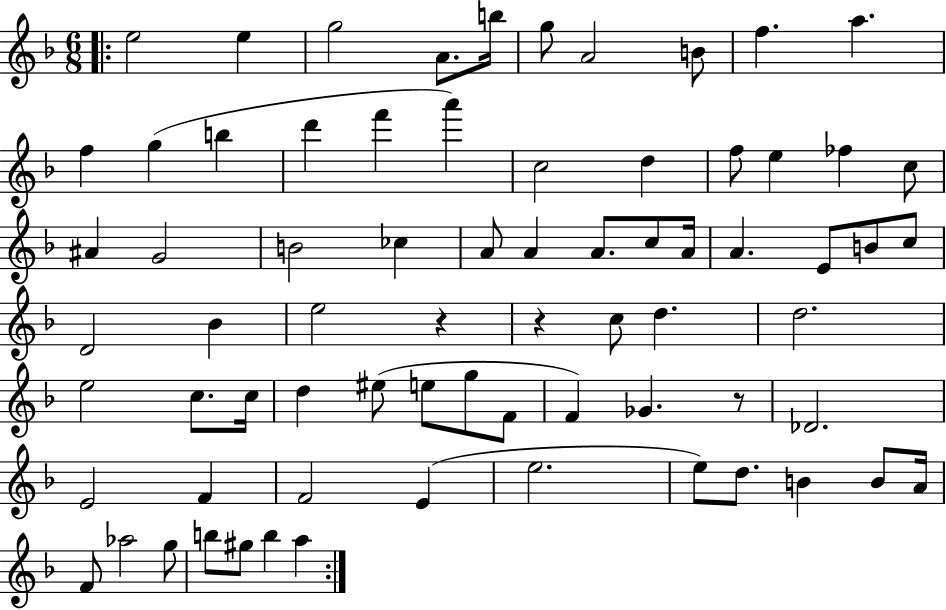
{
  \clef treble
  \numericTimeSignature
  \time 6/8
  \key f \major
  \repeat volta 2 { \bar ".|:" e''2 e''4 | g''2 a'8. b''16 | g''8 a'2 b'8 | f''4. a''4. | \break f''4 g''4( b''4 | d'''4 f'''4 a'''4) | c''2 d''4 | f''8 e''4 fes''4 c''8 | \break ais'4 g'2 | b'2 ces''4 | a'8 a'4 a'8. c''8 a'16 | a'4. e'8 b'8 c''8 | \break d'2 bes'4 | e''2 r4 | r4 c''8 d''4. | d''2. | \break e''2 c''8. c''16 | d''4 eis''8( e''8 g''8 f'8 | f'4) ges'4. r8 | des'2. | \break e'2 f'4 | f'2 e'4( | e''2. | e''8) d''8. b'4 b'8 a'16 | \break f'8 aes''2 g''8 | b''8 gis''8 b''4 a''4 | }
}